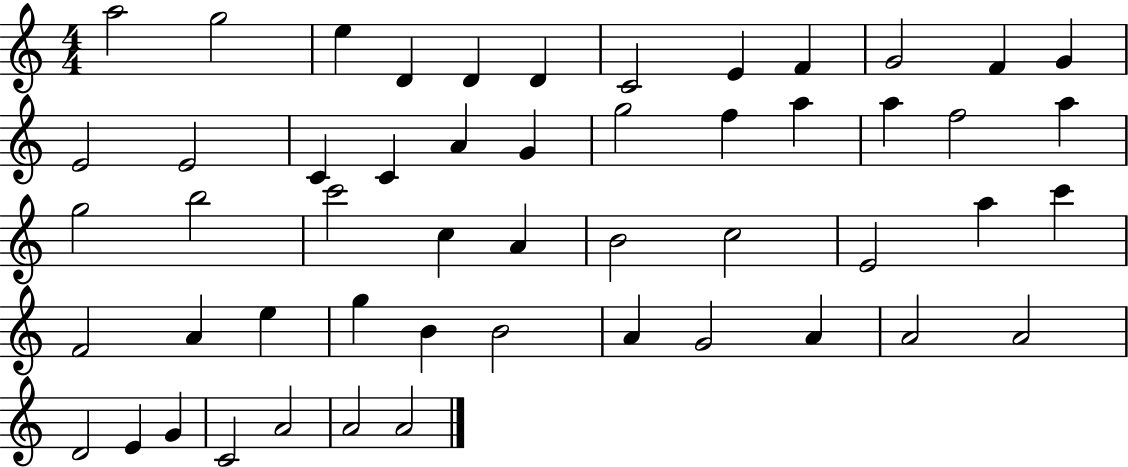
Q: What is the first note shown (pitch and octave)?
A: A5